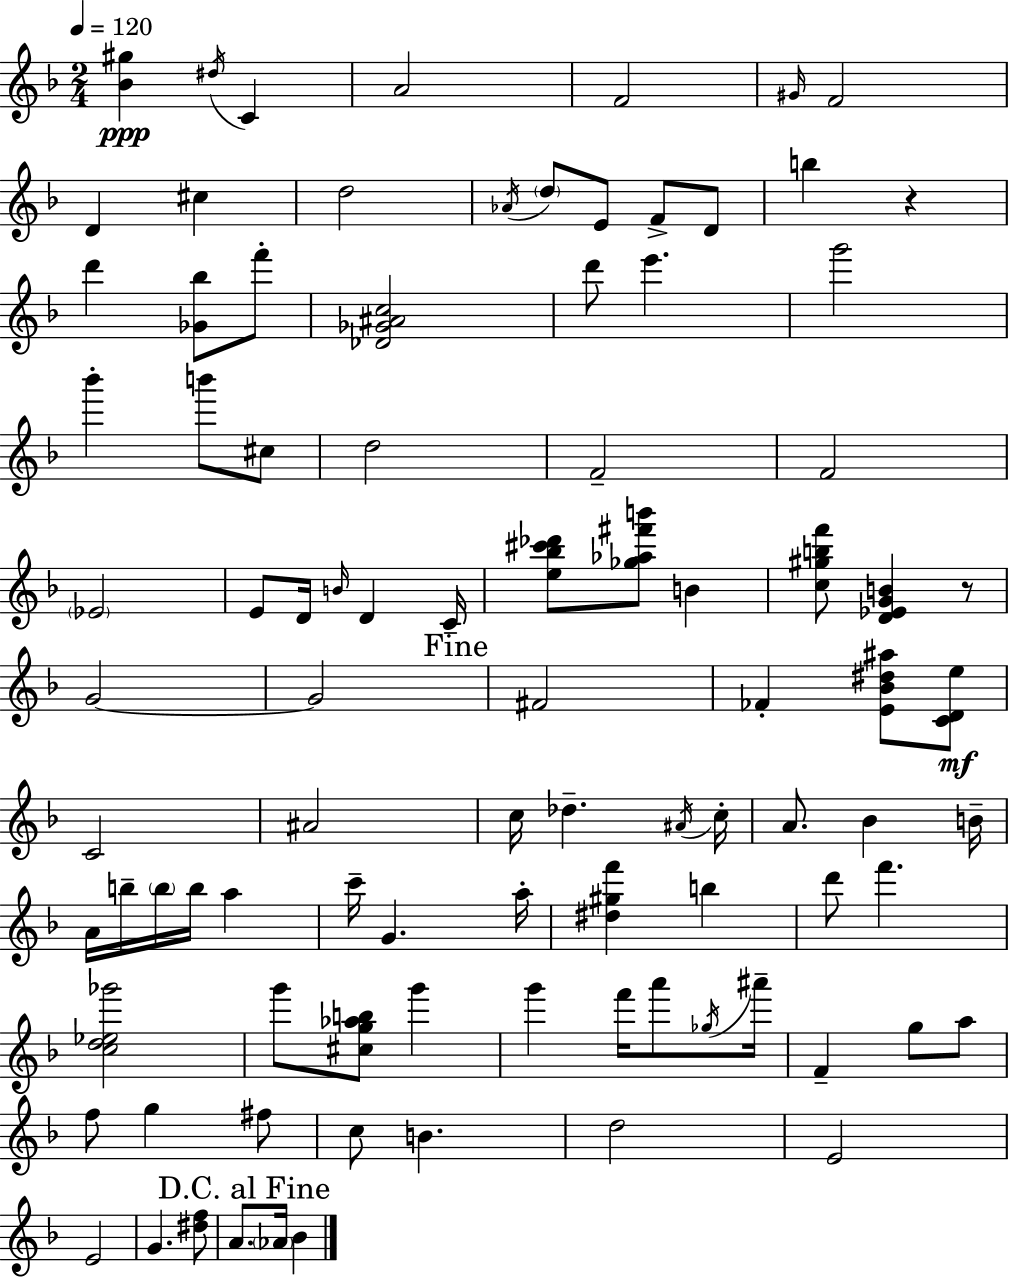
X:1
T:
M:2/4
L:1/8
Q:1/4=120
K:Dm
!ppp![B^g]2 {/^d/2} C2 | A4 | F4 | {^G/2} F4 |
D2 ^c2 | d4 | {/_A/2} d E !accent!F D | =b2 z2 |
d'2 [_Gb] .f' | [_D_G^Ac]4 | d' e'3 | g'4 |
.b'2 =b' ^c | d4 | !tenuto!F4 | F4 |
_E4 | E D/2 {=B/2} D2 !tenuto!C/2 | [eb^c'_d'] [_g_a^f'=b'] =B2 | [c^g=bf'] [D_E=G=B]2 z |
G4- | G4 "^Fine"| ^F4 | ._F2 [EB^d^a] !mf![C=De] |
C4 | ^A4 | c/2 !tenuto!_d3 {/^A/2} .c/2 | A3/2 B2 !tenuto!=B/2 |
A/2 !tenuto!=b/2 =b/2 =b/2 a2 | !tenuto!c'/2 G3 .a/2 | [^d^gf']2 =b2 | d' f'3 |
[cd_e_g']4 | g' [^cg_a=b] g'2 | g'2 f'/2 a' {/_g/2} !tenuto!^a'/2 | !tenuto!F2 g a |
f g2 ^f | c =B3 | d4 | E4 |
E4 | G3 [^df] | A3/2 _A/2 B2 "^D.C. al Fine"|]